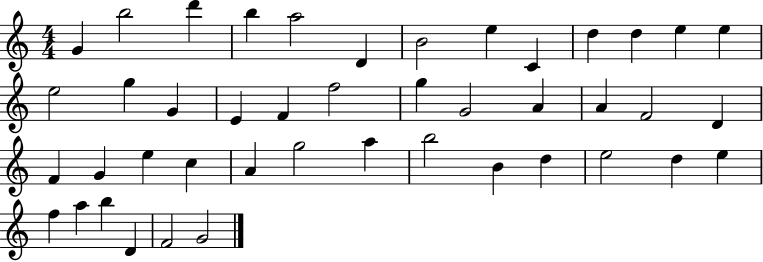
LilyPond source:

{
  \clef treble
  \numericTimeSignature
  \time 4/4
  \key c \major
  g'4 b''2 d'''4 | b''4 a''2 d'4 | b'2 e''4 c'4 | d''4 d''4 e''4 e''4 | \break e''2 g''4 g'4 | e'4 f'4 f''2 | g''4 g'2 a'4 | a'4 f'2 d'4 | \break f'4 g'4 e''4 c''4 | a'4 g''2 a''4 | b''2 b'4 d''4 | e''2 d''4 e''4 | \break f''4 a''4 b''4 d'4 | f'2 g'2 | \bar "|."
}